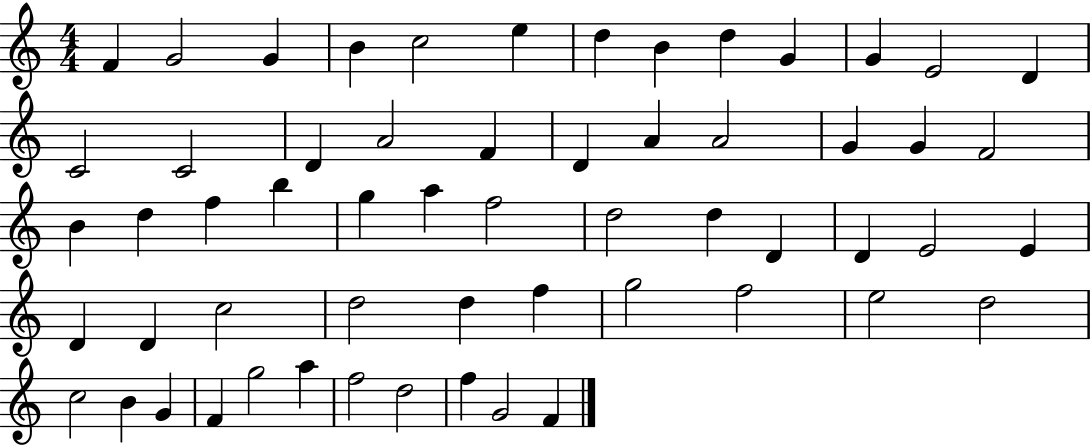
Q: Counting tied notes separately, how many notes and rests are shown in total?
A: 58